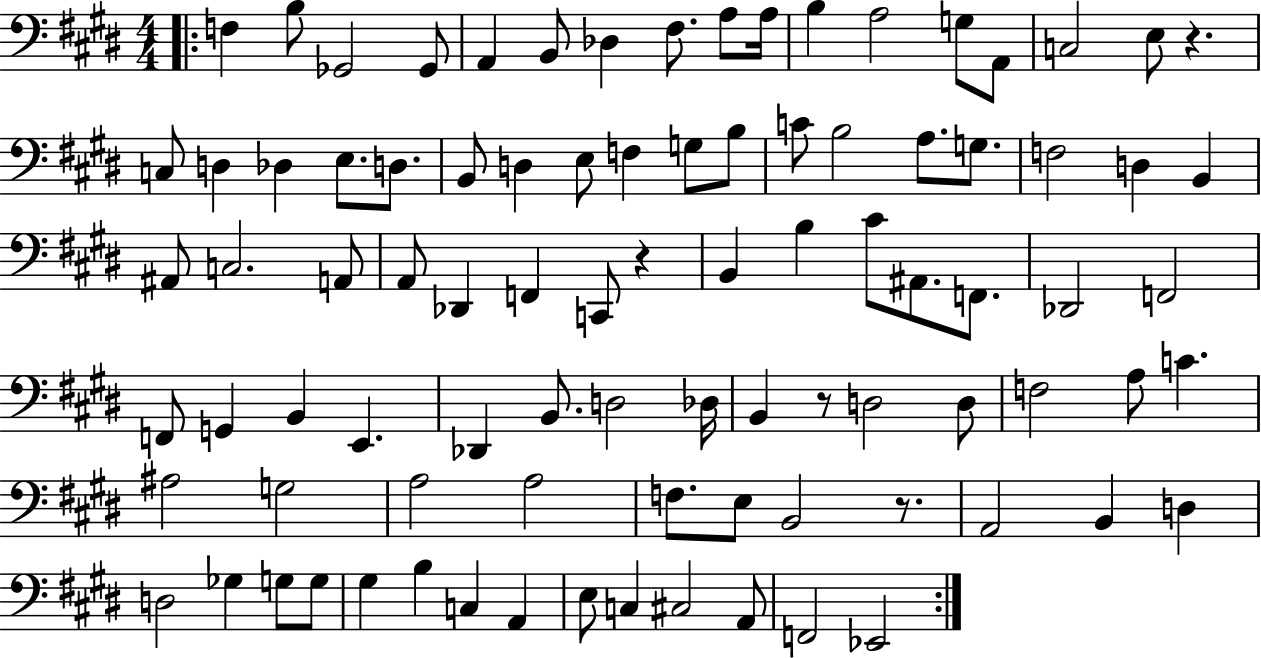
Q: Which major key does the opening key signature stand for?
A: E major